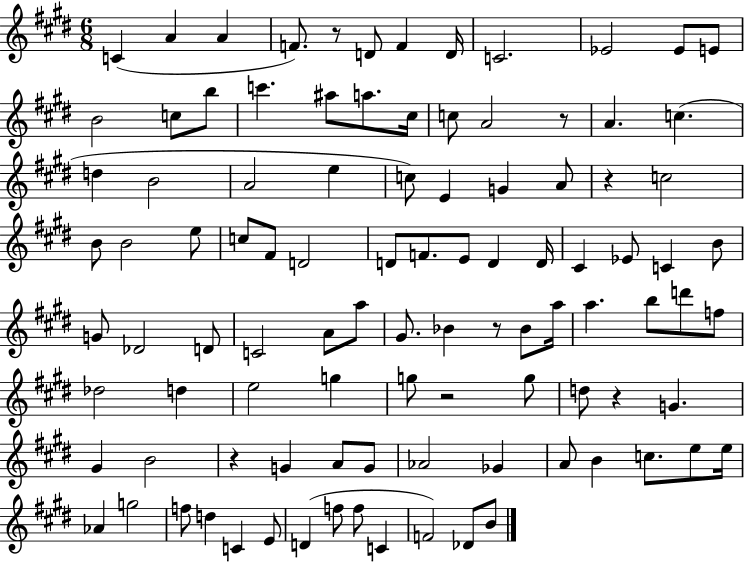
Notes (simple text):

C4/q A4/q A4/q F4/e. R/e D4/e F4/q D4/s C4/h. Eb4/h Eb4/e E4/e B4/h C5/e B5/e C6/q. A#5/e A5/e. C#5/s C5/e A4/h R/e A4/q. C5/q. D5/q B4/h A4/h E5/q C5/e E4/q G4/q A4/e R/q C5/h B4/e B4/h E5/e C5/e F#4/e D4/h D4/e F4/e. E4/e D4/q D4/s C#4/q Eb4/e C4/q B4/e G4/e Db4/h D4/e C4/h A4/e A5/e G#4/e. Bb4/q R/e Bb4/e A5/s A5/q. B5/e D6/e F5/e Db5/h D5/q E5/h G5/q G5/e R/h G5/e D5/e R/q G4/q. G#4/q B4/h R/q G4/q A4/e G4/e Ab4/h Gb4/q A4/e B4/q C5/e. E5/e E5/s Ab4/q G5/h F5/e D5/q C4/q E4/e D4/q F5/e F5/e C4/q F4/h Db4/e B4/e